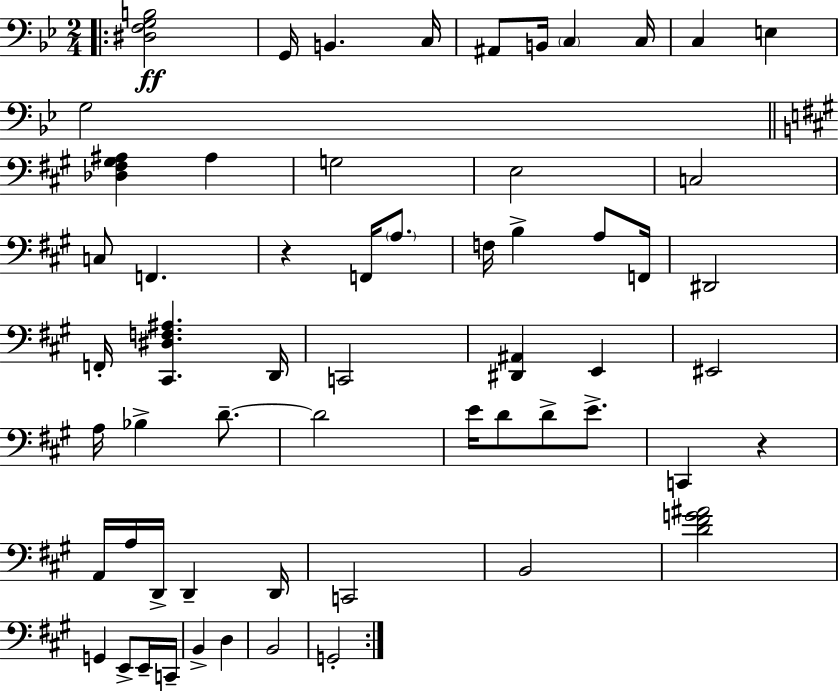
[D#3,F3,G3,B3]/h G2/s B2/q. C3/s A#2/e B2/s C3/q C3/s C3/q E3/q G3/h [Db3,F#3,G#3,A#3]/q A#3/q G3/h E3/h C3/h C3/e F2/q. R/q F2/s A3/e. F3/s B3/q A3/e F2/s D#2/h F2/s [C#2,D#3,F3,A#3]/q. D2/s C2/h [D#2,A#2]/q E2/q E#2/h A3/s Bb3/q D4/e. D4/h E4/s D4/e D4/e E4/e. C2/q R/q A2/s A3/s D2/s D2/q D2/s C2/h B2/h [D4,F#4,G4,A#4]/h G2/q E2/e E2/s C2/s B2/q D3/q B2/h G2/h